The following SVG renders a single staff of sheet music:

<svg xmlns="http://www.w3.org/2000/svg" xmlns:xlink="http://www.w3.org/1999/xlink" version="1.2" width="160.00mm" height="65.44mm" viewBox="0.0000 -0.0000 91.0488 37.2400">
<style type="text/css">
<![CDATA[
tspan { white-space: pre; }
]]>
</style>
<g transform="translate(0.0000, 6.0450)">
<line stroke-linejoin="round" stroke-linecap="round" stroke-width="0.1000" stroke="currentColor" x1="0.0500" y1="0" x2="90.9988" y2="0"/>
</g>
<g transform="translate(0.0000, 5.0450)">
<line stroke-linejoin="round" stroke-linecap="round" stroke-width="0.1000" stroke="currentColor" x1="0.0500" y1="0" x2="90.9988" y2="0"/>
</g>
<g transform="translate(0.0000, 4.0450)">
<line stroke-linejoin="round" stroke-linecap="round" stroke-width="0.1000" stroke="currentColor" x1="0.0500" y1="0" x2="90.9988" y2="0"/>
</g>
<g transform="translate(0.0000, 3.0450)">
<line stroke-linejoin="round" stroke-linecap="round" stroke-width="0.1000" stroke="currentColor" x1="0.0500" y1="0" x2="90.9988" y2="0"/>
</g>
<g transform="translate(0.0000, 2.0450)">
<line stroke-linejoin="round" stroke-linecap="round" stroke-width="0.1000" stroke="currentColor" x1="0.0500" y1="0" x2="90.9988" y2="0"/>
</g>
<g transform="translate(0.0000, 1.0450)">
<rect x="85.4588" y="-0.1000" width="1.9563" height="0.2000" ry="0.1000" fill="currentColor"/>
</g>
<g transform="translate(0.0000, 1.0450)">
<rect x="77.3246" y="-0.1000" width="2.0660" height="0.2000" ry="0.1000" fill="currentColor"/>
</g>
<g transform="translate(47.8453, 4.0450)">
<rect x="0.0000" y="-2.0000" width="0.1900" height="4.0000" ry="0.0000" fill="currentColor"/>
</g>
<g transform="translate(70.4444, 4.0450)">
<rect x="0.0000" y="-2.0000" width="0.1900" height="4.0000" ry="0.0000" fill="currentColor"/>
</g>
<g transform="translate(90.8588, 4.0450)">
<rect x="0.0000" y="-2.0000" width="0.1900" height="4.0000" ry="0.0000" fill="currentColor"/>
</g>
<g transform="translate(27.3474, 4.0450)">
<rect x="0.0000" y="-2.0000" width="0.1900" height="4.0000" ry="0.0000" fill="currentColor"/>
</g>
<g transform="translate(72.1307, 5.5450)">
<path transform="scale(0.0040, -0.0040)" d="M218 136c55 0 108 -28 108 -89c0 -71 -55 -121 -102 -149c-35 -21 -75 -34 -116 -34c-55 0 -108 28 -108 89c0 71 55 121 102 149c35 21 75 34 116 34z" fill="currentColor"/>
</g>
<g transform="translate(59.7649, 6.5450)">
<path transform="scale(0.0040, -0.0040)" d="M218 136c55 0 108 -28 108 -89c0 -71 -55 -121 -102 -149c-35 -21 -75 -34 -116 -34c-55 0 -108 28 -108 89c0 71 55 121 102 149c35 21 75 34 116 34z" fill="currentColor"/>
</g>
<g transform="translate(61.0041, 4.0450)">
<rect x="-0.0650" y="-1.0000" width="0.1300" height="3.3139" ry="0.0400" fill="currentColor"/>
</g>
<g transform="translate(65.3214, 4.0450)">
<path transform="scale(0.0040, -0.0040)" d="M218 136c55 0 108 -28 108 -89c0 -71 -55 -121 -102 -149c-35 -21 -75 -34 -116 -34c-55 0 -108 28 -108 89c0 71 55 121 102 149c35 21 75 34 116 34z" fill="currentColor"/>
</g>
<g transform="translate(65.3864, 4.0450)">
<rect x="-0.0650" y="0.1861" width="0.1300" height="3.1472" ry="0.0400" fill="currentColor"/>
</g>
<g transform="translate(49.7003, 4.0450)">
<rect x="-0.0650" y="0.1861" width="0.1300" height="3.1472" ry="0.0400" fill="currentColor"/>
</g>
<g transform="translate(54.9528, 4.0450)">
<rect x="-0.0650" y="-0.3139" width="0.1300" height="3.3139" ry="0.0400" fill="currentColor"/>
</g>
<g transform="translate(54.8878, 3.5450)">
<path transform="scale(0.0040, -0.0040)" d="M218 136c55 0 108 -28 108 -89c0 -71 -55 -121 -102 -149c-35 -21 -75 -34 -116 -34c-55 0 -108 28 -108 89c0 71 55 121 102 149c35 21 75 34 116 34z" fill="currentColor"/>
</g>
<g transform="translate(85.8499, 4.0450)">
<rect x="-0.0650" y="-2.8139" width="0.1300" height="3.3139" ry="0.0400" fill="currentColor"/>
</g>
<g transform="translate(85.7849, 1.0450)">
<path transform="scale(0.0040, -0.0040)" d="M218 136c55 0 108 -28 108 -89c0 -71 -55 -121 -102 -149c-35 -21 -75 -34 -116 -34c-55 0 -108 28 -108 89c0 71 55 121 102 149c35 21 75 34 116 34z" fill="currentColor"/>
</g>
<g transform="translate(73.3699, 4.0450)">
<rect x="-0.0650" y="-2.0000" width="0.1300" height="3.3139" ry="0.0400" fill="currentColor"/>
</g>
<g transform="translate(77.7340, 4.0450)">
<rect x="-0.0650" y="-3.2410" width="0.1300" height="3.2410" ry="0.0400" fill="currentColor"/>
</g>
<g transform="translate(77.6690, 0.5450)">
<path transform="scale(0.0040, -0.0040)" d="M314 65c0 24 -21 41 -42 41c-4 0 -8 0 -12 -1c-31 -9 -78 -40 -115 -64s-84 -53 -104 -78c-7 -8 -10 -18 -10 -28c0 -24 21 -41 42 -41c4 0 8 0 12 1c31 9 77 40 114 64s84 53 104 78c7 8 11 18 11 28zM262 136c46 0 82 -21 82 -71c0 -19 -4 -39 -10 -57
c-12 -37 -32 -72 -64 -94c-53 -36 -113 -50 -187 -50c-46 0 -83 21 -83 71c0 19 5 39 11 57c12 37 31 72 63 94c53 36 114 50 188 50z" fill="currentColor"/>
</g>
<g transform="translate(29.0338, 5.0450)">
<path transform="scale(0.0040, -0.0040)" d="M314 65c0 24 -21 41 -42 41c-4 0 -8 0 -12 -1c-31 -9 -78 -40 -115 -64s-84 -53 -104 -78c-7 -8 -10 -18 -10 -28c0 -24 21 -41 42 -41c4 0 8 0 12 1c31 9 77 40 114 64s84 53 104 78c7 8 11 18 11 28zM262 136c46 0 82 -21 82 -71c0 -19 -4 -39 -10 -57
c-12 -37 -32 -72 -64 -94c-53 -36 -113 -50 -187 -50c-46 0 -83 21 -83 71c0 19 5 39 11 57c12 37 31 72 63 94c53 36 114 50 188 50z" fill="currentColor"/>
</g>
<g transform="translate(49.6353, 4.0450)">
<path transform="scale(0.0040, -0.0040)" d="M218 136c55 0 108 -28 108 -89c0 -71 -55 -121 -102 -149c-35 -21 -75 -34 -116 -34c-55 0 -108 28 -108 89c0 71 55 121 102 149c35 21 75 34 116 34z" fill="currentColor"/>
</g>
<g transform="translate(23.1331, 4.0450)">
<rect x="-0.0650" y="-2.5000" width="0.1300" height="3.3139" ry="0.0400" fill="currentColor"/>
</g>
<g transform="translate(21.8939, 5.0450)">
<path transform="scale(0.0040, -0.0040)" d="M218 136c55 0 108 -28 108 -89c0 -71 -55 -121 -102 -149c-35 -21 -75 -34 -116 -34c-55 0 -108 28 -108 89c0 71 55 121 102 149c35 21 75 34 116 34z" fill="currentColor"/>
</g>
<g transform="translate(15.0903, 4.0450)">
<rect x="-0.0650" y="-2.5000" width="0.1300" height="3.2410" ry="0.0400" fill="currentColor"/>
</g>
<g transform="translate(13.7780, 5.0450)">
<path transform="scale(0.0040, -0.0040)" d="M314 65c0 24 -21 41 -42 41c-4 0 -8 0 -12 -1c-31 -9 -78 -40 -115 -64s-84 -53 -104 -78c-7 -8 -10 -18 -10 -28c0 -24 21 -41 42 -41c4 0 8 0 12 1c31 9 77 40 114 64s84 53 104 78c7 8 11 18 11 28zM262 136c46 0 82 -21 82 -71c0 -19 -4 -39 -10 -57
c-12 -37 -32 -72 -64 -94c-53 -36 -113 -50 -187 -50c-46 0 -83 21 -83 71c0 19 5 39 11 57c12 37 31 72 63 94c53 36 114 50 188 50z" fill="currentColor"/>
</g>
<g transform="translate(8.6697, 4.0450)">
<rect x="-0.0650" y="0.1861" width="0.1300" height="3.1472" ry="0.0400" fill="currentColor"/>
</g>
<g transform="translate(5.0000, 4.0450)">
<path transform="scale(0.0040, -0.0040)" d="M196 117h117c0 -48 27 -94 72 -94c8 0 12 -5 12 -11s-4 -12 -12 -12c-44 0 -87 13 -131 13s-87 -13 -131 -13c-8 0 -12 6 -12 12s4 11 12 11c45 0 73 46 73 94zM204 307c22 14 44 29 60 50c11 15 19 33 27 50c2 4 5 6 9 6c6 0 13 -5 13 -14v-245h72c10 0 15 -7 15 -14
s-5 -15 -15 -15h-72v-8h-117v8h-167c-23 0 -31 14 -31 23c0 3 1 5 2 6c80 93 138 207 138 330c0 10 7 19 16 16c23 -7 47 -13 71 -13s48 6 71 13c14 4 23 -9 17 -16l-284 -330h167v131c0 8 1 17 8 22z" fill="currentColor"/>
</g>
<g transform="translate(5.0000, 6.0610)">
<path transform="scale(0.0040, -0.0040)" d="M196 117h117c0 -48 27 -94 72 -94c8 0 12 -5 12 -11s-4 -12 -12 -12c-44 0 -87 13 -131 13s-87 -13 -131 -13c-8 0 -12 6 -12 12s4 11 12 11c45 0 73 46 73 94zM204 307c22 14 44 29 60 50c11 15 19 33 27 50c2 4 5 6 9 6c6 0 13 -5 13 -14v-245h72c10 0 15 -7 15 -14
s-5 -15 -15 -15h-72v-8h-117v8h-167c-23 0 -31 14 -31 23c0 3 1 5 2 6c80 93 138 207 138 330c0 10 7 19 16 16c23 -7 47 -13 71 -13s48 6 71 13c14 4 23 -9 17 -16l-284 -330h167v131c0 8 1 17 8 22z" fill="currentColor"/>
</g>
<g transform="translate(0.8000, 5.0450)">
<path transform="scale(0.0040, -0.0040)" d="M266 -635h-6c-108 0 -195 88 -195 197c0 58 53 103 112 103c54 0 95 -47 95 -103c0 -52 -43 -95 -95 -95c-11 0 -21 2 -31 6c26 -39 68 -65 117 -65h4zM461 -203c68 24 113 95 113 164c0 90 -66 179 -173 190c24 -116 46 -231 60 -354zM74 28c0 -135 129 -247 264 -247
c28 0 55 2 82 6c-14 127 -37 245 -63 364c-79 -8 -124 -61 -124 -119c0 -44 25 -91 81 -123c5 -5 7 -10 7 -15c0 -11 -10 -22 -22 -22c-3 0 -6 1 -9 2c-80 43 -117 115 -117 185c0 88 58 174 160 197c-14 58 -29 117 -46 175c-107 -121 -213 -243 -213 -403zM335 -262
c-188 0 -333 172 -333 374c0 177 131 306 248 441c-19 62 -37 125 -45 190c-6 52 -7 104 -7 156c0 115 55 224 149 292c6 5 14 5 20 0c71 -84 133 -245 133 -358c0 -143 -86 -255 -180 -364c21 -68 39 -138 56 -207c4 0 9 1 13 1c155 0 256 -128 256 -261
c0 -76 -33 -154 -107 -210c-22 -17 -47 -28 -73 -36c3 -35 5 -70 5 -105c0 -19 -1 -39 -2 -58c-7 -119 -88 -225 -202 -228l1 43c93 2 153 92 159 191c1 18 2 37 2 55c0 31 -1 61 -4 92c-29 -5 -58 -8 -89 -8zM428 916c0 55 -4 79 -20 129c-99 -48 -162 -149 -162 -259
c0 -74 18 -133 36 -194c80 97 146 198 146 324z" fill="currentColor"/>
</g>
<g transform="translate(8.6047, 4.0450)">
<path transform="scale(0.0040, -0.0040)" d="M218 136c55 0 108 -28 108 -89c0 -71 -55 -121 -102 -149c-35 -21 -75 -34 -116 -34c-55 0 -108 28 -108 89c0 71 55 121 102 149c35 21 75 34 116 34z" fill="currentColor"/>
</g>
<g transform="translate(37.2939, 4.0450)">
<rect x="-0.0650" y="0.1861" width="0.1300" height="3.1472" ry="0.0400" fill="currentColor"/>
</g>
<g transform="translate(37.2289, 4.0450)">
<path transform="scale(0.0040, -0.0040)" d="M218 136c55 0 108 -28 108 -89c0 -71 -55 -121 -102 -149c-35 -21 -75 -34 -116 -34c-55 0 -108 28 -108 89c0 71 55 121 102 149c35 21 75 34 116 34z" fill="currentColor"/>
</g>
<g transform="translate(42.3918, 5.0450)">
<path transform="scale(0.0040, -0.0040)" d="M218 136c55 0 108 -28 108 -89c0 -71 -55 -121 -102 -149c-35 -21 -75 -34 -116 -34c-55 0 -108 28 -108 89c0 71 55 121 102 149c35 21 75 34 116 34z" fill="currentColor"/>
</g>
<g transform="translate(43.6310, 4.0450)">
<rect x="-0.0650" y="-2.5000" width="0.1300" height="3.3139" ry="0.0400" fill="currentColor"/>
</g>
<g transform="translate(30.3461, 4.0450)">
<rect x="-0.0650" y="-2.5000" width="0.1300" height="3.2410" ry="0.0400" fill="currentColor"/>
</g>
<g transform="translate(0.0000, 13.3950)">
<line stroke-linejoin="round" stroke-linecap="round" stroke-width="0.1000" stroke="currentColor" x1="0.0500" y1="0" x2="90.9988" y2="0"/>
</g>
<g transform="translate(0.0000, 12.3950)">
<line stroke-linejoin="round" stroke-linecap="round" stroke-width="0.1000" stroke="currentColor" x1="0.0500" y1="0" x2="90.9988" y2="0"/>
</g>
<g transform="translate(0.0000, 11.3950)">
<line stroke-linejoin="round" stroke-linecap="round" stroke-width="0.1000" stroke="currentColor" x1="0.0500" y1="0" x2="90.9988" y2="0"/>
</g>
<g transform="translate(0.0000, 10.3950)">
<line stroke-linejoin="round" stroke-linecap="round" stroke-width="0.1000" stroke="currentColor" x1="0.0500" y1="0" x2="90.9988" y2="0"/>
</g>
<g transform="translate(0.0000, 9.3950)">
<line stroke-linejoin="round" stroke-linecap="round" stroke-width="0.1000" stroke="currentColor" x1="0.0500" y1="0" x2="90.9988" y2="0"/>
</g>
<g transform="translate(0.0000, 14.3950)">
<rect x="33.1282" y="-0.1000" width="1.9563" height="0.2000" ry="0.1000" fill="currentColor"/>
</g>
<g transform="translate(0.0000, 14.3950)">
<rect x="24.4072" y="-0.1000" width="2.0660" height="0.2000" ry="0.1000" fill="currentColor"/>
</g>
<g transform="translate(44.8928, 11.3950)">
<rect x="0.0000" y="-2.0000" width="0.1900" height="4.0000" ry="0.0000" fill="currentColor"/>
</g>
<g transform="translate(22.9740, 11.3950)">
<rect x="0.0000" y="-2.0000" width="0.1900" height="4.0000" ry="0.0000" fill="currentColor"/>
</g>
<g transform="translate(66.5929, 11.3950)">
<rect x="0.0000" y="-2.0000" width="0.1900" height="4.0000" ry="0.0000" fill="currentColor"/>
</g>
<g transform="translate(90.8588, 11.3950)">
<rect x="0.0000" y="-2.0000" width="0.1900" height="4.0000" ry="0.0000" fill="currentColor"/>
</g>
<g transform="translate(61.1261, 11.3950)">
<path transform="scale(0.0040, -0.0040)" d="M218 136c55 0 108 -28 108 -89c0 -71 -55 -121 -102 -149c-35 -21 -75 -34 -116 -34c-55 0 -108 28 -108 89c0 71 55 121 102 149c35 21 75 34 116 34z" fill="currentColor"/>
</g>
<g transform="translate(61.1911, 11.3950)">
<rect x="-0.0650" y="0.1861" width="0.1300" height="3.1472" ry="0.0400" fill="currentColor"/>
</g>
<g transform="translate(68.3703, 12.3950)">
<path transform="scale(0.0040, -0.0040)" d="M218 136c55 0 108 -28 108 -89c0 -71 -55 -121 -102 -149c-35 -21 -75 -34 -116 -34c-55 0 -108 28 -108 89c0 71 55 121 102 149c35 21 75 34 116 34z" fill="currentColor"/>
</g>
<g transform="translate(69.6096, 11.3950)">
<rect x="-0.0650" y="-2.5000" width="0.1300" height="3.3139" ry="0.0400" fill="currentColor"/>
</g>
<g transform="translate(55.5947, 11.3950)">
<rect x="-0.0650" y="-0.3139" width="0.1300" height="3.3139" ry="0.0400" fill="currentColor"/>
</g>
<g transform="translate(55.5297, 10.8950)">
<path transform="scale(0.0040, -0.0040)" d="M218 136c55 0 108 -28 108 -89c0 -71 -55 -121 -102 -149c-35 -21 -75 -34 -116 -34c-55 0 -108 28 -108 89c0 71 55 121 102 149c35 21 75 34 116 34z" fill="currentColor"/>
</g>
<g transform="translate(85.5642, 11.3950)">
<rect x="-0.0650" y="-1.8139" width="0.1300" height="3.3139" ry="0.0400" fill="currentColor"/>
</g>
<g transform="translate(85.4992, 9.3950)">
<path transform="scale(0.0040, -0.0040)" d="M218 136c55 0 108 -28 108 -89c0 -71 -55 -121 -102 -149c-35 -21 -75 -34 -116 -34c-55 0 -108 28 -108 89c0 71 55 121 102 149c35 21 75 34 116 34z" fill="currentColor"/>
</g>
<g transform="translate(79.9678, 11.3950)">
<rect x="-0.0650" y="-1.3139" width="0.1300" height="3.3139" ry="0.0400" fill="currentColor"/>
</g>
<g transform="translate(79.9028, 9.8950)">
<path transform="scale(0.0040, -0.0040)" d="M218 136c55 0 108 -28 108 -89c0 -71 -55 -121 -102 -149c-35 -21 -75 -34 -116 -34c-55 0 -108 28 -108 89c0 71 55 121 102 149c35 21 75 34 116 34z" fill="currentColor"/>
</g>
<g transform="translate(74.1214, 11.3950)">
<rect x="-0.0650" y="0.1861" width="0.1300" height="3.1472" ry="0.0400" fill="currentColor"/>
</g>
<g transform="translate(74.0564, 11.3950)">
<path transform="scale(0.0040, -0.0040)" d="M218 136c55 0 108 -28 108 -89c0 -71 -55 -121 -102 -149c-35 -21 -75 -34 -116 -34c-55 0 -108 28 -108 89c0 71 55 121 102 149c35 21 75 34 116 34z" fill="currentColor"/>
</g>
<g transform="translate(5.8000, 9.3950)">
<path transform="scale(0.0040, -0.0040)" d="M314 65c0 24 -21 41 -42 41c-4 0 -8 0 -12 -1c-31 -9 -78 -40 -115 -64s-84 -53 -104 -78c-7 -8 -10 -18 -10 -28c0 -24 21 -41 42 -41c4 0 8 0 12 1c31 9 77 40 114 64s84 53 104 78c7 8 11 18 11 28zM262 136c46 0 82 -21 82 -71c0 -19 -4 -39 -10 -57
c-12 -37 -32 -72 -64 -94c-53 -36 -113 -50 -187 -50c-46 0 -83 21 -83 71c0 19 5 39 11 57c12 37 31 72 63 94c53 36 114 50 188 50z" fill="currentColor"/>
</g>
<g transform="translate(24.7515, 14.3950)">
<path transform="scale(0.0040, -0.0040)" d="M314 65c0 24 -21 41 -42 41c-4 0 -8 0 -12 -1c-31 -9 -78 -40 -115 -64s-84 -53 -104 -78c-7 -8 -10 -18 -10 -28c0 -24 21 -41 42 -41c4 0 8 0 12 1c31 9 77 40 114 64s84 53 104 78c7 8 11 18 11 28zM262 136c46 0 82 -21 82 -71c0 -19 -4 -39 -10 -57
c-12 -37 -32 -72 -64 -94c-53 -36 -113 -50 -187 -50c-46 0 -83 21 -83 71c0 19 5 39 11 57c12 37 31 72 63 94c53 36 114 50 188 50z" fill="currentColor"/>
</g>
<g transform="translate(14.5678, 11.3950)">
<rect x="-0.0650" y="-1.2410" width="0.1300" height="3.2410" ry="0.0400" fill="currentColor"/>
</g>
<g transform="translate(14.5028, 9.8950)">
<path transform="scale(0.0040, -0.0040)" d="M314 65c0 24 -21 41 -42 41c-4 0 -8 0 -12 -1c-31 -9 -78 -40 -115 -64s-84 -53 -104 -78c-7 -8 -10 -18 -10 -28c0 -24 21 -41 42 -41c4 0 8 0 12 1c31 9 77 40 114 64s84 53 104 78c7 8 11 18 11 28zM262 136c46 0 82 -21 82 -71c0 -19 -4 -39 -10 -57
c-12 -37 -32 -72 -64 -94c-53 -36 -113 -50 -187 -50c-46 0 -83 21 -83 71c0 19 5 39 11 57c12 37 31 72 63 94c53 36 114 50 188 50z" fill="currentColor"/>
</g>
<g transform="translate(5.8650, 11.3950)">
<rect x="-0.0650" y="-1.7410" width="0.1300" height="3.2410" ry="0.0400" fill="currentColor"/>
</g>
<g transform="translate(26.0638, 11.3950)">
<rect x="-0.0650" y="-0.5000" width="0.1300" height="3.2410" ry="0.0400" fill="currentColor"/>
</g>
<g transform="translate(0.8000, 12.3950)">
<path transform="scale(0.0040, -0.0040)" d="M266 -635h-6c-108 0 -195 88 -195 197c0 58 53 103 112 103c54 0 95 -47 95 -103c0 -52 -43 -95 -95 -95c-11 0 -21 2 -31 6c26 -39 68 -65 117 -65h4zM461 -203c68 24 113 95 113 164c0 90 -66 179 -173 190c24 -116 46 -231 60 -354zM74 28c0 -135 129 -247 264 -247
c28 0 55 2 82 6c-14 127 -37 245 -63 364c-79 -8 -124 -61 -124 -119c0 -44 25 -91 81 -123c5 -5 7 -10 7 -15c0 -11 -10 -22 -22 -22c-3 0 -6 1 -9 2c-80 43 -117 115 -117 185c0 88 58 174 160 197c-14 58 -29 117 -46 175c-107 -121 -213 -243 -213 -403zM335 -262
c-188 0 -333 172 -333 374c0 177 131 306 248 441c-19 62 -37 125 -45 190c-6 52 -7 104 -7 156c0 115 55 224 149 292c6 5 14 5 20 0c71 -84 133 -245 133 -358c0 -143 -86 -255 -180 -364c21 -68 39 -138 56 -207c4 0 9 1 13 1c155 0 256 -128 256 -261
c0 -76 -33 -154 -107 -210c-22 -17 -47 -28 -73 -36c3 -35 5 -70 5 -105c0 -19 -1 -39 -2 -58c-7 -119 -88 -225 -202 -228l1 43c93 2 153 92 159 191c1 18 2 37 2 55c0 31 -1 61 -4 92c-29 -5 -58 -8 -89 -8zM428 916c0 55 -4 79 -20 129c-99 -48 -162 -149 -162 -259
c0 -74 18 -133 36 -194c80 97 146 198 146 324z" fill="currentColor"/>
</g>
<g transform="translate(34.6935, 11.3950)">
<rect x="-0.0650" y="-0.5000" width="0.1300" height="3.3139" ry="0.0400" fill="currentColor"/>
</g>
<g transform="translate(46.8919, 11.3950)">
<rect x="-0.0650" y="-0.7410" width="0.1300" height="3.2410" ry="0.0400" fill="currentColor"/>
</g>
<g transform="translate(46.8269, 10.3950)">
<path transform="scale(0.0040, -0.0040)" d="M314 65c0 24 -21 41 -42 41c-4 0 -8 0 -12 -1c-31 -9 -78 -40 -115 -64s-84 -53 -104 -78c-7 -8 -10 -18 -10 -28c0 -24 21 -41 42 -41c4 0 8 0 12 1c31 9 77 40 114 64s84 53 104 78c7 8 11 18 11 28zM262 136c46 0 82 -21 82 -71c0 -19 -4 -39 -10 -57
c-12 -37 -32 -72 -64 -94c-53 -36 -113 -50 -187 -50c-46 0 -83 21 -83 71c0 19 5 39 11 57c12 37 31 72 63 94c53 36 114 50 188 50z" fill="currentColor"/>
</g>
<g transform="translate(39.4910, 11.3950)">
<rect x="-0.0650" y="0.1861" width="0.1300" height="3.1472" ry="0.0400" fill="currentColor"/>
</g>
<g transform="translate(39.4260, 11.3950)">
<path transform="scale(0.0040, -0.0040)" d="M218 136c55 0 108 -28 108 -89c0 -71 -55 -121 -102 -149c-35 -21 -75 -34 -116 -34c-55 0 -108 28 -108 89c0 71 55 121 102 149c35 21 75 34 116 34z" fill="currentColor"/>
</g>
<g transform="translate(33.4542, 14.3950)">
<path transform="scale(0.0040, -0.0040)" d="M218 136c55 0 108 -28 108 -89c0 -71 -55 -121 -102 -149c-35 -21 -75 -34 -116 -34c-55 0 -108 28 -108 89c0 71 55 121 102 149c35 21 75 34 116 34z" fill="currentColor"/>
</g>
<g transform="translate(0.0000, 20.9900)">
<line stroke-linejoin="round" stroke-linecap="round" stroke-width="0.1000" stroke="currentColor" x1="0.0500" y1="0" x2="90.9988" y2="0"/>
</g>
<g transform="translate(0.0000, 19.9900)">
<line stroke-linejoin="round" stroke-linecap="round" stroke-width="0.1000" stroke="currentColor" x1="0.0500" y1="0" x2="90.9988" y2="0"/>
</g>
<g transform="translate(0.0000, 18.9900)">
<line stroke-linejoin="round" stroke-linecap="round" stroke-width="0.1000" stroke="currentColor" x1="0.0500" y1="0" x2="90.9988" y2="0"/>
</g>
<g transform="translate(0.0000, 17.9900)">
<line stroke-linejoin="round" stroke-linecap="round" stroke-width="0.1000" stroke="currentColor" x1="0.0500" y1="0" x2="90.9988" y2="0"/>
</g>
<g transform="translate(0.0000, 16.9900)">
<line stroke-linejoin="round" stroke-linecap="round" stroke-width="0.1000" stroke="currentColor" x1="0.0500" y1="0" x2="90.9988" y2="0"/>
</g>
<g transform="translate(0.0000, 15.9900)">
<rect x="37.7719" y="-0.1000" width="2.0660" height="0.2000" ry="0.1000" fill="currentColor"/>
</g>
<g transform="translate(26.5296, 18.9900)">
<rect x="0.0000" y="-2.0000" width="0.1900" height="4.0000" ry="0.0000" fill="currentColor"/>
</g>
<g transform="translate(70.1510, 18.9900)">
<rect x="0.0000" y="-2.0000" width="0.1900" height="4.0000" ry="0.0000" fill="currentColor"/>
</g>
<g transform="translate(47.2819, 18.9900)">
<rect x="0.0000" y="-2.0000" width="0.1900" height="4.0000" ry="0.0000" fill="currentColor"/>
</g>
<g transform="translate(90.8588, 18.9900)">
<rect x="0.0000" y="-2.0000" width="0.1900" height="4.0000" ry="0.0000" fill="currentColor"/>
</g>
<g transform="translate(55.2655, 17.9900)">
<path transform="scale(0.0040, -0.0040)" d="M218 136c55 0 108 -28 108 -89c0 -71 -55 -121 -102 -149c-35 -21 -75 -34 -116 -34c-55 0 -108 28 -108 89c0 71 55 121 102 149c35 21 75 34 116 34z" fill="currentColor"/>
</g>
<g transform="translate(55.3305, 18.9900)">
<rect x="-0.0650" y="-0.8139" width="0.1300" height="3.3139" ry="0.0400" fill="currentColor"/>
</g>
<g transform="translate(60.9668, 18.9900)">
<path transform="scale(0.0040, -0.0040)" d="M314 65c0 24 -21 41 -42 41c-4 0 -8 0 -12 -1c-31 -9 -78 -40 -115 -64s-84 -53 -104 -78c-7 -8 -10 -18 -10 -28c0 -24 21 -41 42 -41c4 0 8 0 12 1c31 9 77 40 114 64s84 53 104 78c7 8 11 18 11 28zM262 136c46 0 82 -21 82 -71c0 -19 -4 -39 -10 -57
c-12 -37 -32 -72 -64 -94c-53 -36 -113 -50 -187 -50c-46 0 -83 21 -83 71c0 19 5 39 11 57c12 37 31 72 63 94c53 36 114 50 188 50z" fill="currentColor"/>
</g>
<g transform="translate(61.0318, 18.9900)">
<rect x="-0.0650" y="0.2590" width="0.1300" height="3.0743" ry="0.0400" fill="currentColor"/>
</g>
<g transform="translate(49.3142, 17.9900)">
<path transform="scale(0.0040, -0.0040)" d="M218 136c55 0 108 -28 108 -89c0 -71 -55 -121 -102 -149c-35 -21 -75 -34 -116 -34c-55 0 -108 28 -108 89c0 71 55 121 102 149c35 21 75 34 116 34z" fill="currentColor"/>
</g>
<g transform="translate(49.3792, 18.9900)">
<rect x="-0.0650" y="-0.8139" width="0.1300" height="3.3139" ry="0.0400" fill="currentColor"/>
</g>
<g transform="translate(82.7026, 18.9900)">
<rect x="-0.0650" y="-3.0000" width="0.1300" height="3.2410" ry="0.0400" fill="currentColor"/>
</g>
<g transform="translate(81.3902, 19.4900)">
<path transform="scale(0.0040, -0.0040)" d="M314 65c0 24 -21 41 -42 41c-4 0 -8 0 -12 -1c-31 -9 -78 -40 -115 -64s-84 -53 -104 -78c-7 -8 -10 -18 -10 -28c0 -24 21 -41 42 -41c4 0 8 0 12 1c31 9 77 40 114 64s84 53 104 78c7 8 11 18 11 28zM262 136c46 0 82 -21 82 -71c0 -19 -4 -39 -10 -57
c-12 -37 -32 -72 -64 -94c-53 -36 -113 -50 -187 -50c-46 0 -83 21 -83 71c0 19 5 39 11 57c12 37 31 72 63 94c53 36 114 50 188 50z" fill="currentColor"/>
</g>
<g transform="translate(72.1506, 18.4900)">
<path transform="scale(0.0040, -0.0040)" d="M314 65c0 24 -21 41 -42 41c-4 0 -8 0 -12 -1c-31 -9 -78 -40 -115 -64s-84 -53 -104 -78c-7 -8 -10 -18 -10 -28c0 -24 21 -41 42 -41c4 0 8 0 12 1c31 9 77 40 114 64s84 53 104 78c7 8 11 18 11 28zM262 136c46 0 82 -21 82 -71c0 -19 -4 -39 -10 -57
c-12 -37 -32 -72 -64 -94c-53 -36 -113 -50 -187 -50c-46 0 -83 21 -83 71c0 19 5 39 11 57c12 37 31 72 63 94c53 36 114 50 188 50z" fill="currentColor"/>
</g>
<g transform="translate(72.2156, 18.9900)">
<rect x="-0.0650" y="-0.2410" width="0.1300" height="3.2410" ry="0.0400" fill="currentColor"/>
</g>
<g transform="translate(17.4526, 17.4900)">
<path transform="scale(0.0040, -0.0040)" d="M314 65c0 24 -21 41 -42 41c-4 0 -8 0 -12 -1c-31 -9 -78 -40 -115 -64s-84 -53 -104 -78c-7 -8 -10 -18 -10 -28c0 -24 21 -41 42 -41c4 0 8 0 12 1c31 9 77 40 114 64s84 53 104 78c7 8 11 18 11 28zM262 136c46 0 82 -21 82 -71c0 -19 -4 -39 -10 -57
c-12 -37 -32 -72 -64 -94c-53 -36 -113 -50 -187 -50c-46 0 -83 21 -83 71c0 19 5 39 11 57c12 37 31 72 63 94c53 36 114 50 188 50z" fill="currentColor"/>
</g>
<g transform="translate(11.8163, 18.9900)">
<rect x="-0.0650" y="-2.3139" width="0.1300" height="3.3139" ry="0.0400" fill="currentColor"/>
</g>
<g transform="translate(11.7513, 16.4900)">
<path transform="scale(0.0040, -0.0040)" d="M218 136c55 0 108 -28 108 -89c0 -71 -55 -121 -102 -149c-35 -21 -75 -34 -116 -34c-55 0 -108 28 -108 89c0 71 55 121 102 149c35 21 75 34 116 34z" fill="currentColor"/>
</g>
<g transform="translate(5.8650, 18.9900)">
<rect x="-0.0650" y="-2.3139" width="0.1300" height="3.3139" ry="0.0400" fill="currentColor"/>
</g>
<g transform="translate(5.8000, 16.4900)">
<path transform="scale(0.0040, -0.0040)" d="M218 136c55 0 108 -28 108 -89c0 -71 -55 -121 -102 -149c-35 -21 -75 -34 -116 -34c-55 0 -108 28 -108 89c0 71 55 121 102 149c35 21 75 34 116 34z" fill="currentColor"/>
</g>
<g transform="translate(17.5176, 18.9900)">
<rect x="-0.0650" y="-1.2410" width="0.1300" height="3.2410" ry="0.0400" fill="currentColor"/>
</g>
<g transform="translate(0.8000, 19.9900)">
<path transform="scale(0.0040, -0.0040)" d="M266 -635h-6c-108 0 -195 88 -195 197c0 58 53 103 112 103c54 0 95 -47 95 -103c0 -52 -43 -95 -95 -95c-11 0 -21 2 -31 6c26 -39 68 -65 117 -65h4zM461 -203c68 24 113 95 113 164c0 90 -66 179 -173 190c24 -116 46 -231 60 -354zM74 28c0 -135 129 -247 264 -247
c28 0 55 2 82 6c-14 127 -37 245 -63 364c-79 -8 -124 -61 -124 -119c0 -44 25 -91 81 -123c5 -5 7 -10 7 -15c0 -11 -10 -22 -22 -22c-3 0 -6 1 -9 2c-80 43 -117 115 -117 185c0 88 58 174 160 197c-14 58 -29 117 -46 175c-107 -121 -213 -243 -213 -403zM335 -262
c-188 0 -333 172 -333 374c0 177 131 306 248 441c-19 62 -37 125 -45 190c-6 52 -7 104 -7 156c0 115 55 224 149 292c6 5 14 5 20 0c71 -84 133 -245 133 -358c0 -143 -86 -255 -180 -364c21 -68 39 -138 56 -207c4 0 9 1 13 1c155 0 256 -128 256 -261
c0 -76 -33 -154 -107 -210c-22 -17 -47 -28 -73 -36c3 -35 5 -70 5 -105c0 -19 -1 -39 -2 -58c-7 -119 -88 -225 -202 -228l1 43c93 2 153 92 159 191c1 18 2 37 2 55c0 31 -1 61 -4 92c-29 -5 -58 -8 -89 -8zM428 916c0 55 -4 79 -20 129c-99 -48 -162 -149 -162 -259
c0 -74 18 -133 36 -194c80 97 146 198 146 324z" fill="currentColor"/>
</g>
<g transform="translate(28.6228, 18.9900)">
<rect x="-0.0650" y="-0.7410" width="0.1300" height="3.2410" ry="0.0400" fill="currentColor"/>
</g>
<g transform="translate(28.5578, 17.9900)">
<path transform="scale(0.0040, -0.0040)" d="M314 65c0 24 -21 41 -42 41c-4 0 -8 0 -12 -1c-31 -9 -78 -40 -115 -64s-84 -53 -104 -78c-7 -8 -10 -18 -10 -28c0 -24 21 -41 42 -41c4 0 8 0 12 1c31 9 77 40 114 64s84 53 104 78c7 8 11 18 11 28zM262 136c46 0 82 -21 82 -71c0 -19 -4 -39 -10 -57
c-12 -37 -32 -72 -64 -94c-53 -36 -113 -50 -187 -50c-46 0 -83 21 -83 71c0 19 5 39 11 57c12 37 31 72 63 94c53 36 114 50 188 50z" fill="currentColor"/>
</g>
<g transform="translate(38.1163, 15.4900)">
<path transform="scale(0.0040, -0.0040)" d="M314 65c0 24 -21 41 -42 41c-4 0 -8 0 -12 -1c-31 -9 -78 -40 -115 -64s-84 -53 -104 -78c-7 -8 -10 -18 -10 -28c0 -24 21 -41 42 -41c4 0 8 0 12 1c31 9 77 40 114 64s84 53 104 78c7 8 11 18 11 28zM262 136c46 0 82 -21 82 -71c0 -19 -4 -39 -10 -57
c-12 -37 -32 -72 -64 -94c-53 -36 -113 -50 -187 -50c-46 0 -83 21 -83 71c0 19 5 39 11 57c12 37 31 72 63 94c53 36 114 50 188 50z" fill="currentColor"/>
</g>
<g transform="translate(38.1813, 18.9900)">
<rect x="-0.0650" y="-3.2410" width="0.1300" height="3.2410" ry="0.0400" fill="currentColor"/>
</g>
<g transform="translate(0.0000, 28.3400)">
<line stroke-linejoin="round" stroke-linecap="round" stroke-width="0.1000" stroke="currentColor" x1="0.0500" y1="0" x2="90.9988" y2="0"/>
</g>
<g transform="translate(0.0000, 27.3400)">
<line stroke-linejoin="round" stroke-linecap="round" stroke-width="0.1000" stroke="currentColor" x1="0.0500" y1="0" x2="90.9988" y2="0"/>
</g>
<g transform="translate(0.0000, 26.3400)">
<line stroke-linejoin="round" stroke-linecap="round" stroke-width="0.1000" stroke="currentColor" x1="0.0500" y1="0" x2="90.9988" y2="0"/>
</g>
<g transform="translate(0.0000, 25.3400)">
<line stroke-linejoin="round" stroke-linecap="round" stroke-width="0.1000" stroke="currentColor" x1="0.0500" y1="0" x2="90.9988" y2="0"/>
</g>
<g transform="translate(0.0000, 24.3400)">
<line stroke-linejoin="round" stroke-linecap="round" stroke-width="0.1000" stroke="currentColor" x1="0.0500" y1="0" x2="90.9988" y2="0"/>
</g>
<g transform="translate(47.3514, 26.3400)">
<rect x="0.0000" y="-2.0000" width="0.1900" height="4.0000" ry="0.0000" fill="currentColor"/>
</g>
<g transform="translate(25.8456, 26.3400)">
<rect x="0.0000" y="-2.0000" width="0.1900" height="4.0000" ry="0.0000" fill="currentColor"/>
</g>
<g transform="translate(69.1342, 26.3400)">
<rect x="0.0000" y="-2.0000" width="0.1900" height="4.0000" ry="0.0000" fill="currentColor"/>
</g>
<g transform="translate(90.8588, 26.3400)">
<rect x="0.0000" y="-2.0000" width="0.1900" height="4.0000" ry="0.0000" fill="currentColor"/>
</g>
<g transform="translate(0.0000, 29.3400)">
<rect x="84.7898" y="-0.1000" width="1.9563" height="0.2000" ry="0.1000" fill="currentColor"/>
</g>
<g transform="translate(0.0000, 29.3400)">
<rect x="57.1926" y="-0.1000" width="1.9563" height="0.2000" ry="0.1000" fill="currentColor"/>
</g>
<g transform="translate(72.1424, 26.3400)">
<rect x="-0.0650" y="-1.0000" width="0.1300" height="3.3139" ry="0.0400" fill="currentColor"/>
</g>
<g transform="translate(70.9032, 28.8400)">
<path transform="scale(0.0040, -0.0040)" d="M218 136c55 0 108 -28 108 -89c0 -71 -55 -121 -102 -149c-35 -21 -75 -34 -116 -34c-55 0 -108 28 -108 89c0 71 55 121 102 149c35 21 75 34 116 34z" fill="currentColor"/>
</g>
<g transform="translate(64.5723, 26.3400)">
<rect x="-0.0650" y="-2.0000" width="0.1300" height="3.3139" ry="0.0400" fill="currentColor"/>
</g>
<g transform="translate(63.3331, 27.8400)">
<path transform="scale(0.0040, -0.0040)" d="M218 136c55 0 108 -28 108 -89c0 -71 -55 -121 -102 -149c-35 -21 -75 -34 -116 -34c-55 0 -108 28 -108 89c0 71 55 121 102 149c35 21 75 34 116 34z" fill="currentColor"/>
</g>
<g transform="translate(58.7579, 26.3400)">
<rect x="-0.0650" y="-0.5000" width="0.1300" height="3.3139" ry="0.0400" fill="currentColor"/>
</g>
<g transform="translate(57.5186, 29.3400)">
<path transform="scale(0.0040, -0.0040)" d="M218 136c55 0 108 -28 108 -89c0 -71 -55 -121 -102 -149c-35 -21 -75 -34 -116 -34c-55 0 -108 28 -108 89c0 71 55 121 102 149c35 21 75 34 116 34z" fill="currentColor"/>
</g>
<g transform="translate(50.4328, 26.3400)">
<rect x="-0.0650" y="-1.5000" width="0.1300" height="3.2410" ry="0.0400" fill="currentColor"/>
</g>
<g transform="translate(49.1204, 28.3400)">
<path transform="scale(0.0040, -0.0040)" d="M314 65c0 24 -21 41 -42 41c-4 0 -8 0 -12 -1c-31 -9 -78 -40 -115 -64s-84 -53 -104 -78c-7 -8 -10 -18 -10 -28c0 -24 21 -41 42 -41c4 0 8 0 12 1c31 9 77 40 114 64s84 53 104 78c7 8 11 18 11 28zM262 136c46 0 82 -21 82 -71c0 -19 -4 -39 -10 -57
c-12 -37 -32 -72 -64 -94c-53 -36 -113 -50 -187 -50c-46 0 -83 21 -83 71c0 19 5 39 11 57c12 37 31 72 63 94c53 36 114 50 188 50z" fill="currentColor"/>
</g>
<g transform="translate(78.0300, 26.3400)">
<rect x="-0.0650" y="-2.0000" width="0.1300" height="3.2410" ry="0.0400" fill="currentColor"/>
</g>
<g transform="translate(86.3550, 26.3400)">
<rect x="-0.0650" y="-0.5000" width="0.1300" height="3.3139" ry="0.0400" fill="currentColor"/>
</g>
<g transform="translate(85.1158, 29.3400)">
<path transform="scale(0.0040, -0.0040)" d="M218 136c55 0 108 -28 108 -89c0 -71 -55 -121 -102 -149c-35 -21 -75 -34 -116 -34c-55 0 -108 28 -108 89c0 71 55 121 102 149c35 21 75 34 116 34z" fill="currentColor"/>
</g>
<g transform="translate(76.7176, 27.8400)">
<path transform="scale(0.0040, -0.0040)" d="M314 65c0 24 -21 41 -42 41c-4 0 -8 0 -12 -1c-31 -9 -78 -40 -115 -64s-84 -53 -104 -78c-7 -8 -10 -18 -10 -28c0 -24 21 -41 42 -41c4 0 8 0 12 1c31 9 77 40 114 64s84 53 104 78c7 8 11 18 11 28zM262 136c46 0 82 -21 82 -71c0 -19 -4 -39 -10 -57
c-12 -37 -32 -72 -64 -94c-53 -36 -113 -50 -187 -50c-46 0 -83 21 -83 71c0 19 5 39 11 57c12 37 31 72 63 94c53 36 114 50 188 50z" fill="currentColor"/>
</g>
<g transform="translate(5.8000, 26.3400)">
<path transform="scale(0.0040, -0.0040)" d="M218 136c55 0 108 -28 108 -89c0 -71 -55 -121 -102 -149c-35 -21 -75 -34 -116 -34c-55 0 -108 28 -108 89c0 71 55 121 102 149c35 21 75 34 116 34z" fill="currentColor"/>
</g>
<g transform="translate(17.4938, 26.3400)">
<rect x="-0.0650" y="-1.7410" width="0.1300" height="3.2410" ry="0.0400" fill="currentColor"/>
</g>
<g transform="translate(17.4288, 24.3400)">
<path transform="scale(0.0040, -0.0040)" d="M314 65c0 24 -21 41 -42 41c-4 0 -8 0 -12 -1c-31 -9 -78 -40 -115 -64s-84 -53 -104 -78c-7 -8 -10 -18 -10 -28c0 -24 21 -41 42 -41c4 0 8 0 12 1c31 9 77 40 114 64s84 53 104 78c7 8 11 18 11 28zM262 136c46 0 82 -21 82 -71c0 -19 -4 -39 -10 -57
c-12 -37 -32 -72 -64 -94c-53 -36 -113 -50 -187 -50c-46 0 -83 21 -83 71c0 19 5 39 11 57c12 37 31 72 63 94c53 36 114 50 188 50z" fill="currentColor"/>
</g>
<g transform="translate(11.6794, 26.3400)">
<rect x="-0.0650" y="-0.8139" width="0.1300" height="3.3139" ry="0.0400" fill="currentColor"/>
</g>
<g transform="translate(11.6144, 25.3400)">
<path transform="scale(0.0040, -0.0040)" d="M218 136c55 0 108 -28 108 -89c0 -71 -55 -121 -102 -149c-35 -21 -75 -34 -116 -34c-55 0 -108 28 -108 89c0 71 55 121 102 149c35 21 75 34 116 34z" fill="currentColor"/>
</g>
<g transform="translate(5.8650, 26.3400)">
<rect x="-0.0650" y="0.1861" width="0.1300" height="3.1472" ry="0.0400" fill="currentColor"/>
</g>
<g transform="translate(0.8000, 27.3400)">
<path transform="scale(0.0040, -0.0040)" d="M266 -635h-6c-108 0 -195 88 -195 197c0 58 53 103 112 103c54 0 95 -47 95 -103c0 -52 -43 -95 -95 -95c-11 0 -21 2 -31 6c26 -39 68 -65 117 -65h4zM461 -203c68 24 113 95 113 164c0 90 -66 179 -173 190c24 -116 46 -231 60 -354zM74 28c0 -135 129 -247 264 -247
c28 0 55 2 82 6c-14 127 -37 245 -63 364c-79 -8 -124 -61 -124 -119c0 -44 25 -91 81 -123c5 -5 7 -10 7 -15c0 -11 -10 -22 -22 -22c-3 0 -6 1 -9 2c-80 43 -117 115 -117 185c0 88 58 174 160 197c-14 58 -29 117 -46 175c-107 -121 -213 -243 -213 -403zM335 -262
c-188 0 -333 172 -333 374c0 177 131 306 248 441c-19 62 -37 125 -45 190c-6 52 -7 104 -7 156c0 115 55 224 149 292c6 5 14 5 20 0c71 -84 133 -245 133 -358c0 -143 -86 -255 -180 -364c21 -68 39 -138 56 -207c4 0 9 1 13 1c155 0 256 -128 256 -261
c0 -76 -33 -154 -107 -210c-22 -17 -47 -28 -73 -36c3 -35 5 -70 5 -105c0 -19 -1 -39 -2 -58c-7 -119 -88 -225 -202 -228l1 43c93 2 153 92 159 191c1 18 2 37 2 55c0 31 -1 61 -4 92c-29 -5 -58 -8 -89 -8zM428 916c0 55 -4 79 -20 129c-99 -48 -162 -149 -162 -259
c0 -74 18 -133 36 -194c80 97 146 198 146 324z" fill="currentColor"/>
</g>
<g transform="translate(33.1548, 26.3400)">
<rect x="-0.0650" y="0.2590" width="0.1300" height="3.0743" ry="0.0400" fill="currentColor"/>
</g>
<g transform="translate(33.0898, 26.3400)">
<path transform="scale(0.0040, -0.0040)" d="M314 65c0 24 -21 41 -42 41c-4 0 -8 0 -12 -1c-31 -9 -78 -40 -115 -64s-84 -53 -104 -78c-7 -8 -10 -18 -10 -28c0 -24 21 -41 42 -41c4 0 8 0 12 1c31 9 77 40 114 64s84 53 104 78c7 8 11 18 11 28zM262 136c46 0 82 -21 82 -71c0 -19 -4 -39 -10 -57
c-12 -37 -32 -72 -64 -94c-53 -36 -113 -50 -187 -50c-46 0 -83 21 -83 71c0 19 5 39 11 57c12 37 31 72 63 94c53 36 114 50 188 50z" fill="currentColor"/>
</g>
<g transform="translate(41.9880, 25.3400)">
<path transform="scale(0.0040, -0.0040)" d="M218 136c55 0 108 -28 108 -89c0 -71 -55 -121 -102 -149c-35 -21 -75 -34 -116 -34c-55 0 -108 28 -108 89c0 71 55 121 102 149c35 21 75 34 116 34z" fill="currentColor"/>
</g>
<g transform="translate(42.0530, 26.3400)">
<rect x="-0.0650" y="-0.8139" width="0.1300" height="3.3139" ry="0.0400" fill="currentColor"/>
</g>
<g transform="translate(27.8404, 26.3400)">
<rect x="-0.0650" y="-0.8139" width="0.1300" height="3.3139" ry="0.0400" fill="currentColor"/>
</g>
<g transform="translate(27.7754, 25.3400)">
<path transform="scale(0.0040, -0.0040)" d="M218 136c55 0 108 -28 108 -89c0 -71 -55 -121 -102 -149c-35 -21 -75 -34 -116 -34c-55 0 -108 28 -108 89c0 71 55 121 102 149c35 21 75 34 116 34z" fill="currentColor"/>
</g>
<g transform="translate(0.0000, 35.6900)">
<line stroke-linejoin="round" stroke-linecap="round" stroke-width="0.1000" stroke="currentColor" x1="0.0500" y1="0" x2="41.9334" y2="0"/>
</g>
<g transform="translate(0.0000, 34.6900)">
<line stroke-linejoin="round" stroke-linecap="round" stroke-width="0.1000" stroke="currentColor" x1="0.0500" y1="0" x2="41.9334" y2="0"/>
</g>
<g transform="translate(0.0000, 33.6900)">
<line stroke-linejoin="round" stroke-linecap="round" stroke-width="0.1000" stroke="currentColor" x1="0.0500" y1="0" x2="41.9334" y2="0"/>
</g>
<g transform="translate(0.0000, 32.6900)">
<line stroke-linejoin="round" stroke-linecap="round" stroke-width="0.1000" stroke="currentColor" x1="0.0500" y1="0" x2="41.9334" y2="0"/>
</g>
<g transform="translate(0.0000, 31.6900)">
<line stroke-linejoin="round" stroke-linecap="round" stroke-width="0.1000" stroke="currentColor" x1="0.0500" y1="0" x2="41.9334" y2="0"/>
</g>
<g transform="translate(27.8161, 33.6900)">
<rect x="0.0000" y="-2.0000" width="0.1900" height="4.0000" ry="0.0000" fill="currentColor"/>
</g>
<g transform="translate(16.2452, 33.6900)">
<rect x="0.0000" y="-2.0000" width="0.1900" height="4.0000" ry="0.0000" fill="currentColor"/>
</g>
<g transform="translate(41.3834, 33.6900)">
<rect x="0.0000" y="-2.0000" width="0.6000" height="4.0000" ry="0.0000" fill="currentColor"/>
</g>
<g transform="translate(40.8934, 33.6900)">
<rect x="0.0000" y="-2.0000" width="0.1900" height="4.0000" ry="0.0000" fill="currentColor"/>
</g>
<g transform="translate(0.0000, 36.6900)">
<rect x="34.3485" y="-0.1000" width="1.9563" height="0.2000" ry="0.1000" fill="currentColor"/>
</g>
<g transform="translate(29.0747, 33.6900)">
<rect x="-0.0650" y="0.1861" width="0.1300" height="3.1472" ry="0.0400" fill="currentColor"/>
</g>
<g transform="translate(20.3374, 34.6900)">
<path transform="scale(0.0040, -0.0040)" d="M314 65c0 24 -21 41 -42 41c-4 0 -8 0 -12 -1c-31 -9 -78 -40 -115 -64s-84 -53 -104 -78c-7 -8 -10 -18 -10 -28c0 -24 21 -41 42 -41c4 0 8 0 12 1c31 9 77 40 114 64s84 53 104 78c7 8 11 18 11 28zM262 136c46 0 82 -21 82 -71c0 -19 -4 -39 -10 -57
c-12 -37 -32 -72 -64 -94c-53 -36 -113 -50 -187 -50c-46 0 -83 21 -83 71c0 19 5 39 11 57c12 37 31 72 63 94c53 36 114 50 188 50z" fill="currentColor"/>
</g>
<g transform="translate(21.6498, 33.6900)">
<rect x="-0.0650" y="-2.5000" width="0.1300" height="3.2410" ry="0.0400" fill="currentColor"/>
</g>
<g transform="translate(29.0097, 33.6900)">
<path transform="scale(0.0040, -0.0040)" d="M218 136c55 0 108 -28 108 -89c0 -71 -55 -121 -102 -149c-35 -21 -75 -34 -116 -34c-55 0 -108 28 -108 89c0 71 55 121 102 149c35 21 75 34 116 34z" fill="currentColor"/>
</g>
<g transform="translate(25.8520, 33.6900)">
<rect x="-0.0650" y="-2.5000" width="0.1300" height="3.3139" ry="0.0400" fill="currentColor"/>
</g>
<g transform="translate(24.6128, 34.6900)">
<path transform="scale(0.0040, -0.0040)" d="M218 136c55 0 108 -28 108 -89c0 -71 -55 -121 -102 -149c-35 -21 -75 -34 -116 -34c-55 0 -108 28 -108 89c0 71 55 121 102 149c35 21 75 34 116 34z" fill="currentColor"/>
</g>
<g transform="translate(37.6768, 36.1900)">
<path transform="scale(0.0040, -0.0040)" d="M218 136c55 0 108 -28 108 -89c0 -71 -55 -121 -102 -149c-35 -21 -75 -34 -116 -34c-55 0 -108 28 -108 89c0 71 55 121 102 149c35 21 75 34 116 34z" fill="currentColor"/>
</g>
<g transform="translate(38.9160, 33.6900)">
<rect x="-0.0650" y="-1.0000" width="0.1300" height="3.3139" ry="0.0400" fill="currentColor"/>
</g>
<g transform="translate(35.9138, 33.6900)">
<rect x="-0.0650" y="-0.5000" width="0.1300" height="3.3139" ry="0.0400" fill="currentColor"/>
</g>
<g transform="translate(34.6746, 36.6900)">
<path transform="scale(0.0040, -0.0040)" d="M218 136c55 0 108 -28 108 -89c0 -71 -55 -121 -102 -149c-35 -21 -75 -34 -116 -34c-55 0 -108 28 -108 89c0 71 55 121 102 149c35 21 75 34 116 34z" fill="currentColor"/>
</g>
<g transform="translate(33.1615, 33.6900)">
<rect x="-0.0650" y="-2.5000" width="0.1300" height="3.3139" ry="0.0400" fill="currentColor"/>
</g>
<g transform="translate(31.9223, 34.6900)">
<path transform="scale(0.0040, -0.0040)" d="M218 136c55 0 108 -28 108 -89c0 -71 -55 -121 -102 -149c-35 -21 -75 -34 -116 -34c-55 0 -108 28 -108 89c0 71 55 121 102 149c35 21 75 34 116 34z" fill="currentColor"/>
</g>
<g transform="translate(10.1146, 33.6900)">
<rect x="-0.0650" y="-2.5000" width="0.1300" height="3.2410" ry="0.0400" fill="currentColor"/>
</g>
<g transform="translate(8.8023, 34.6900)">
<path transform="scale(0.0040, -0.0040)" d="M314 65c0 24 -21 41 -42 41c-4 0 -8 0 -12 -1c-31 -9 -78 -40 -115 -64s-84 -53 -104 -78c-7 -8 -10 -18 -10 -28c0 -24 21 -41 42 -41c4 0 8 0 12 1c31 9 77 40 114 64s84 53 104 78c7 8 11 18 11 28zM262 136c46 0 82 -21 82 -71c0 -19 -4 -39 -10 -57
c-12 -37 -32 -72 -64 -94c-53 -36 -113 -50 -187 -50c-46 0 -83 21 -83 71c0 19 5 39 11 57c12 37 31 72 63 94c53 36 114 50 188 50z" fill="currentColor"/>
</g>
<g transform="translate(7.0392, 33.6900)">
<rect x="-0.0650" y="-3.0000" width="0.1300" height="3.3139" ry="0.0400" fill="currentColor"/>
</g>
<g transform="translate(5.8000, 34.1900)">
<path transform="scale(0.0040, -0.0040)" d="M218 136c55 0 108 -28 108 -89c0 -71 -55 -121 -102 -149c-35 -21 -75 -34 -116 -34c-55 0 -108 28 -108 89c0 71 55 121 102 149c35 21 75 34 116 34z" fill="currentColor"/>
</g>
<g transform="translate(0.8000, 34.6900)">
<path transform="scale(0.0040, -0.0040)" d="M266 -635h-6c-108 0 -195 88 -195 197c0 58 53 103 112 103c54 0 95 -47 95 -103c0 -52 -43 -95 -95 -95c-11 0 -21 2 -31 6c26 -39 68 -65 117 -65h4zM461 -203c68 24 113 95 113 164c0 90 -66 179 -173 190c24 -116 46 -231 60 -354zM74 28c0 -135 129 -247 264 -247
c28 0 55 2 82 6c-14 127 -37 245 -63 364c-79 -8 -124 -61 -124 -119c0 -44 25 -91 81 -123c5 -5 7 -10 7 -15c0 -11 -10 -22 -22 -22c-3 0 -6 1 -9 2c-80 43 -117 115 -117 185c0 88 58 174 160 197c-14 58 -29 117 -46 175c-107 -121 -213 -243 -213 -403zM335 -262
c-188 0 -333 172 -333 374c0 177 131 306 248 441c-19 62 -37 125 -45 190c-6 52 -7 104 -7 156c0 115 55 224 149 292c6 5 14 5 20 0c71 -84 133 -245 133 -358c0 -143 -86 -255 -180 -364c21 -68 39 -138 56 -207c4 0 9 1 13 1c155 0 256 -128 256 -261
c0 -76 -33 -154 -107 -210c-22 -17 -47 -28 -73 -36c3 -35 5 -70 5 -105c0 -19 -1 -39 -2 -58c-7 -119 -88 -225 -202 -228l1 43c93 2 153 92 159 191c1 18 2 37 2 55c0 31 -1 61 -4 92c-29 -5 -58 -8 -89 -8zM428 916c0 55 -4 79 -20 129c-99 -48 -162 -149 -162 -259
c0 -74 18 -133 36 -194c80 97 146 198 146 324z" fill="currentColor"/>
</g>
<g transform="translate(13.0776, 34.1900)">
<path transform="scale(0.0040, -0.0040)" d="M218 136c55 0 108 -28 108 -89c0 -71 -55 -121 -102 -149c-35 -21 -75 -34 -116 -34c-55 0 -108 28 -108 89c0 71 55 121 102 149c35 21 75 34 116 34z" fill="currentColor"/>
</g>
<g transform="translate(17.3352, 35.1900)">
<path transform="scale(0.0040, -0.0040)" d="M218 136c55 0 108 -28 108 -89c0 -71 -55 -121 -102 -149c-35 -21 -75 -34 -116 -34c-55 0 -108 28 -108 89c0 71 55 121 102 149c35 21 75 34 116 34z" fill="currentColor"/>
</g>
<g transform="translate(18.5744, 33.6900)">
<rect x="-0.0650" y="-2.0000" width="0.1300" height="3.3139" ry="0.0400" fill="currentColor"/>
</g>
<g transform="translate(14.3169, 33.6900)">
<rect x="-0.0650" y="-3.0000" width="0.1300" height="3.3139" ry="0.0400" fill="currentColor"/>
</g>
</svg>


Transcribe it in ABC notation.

X:1
T:
M:4/4
L:1/8
K:C
B2 G4 G2 | G4 B2 G2 | B2 c2 D2 B2 | F2 b4 a2 |
f4 e4 | C4 C2 B2 | d4 c2 B2 | G2 B2 e2 f2 |
g2 g2 e4 | d4 b4 | d2 d2 B4 | c4 A4 |
B2 d2 f4 | d2 B4 d2 | E4 C2 F2 | D2 F4 C2 |
A2 G4 A2 | F2 G4 G2 | B2 G2 C2 D2 |]